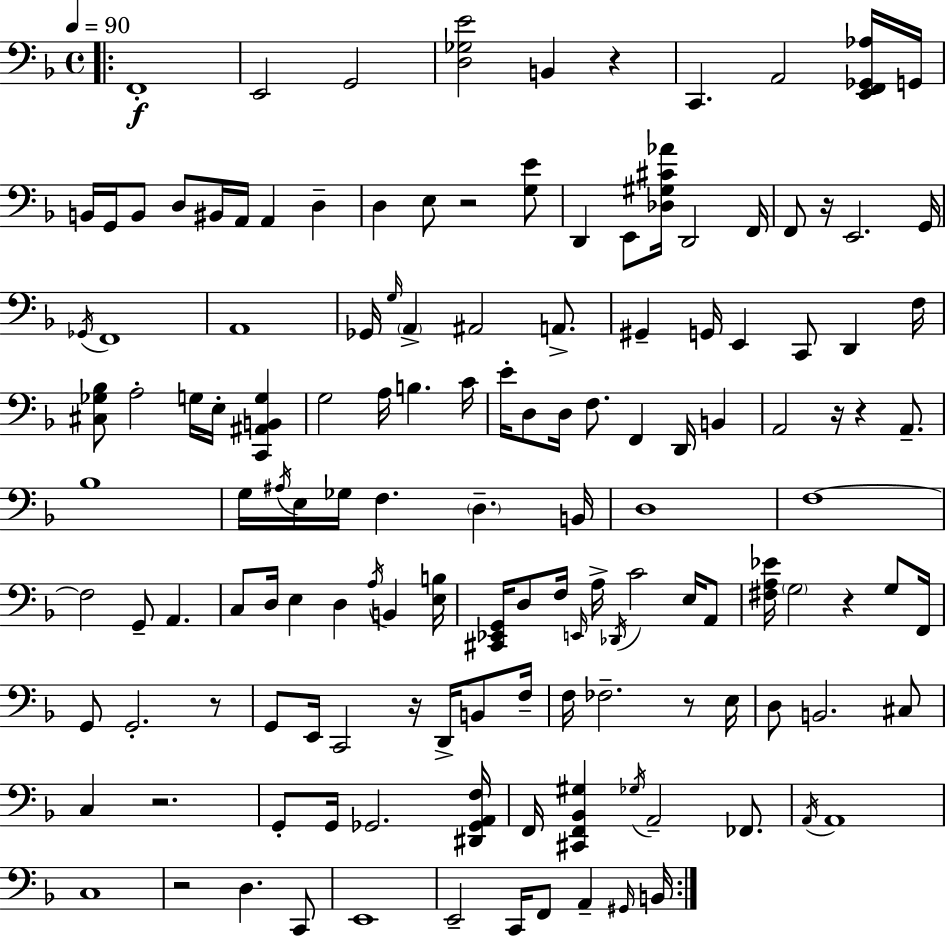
X:1
T:
M:C
L:1/8
Q:1/4=90
K:Dm clef=bass
|: !f!.F,,8 | E,,4 G,,4 | [D,_G,E]4 =B,,2 z2 | C,,3 A,,4 [E,,F,,_G,,_A,]/2 =G,,/2 |
=B,,/2 G,,/2 =B,, D, ^B,,/2 A,,/2 A,,2 !tenuto!D,2 | D,2 E, z4 [G,E] | D,,2 E,, [_D,^G,^C_A]/2 =D,,4 F,,/2 | F,, z/2 E,,6 G,,/2 |
{/_G,,/2} F,,8 | A,,8 | _G,,/2 {=G,/2} !accent!A,,2 ^A,,4 !accent!=A,,3/2 | !tenuto!^G,,2 =G,,/2 E,,2 C,, D,,2 F,/2 |
[^C,_G,B,] .A,4 =G,/2 .E,/2 [=C,,^A,,=B,,=G,]2 | G,4 A,/2 =B,3 C/2 | .E/2 D, D,/2 F,3/2 F,,2 D,,/2 =B,,2 | A,,4 z/2 z2 !tenuto!A,,3/2 |
B,8 | G,/2 {/^A,/2} E,/2 _G,/2 F,3 !tenuto!D,3 =B,,/2 | D,8 | F,8- |
F,4 !tenuto!G,, A,,3 | C, D,/2 E,2 D,2 {/A,/2} =B,,2 [E,=B,]/2 | [^C,,_E,,G,,]/2 D, F,/2 {=E,,/2} !accent!A,/2 {/_D,,/2} =C4 =E,/2 A,, | [^F,A,_E]/2 G,4 z2 G, =F,,/2 |
G,, .G,,6 z | G,, E,,/2 C,,4 z/2 !accent!D,,/2 =B,, !tenuto!F,/2 | F,/2 !tenuto!_F,6 z E,/2 | D, =B,,6 ^C, |
C,2 z6 | .G,, G,,/2 _G,,6 [^D,,_G,,A,,F,]/2 | F,,/2 [^C,,F,,B,,^G,]2 {/_G,/2} !tenuto!A,,4 _F,,3/2 | {/A,,/2} A,,8 |
C,8 | z4 D,3 C,, | E,,8 | !tenuto!E,,4 C,,/2 F,, !tenuto!A,,2 {^G,,/2} =B,,/2 :|